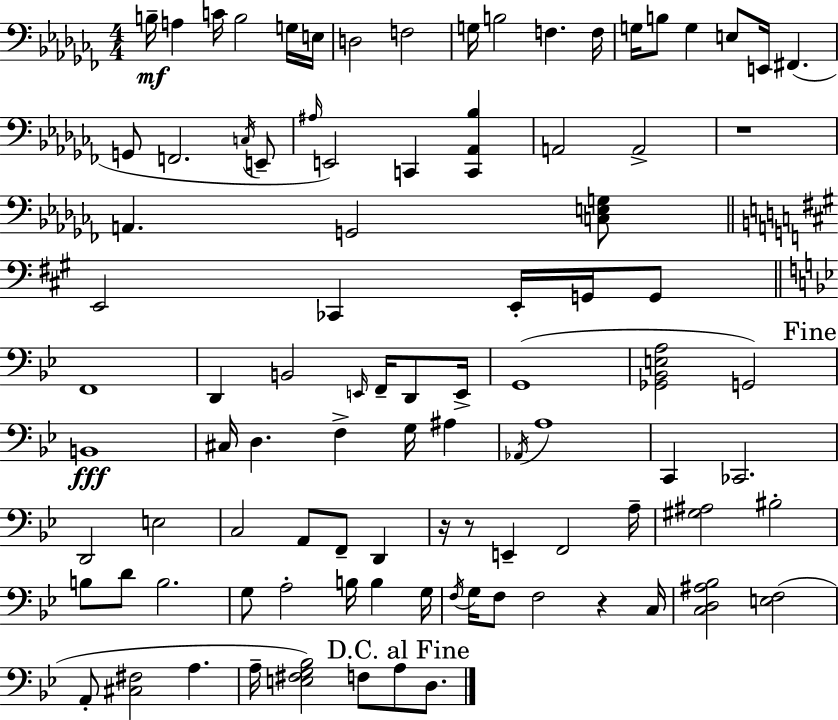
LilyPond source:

{
  \clef bass
  \numericTimeSignature
  \time 4/4
  \key aes \minor
  b16--\mf a4 c'16 b2 g16 e16 | d2 f2 | g16 b2 f4. f16 | g16 b8 g4 e8 e,16 fis,4.( | \break g,8 f,2. \acciaccatura { c16 } e,8-- | \grace { ais16 }) e,2 c,4 <c, aes, bes>4 | a,2 a,2-> | r1 | \break a,4. g,2 <c e g>8 | \bar "||" \break \key a \major e,2 ces,4 e,16-. g,16 g,8 | \bar "||" \break \key bes \major f,1 | d,4 b,2 \grace { e,16 } f,16-- d,8 e,16-> | g,1( | <ges, bes, e a>2 g,2) | \break \once \override Score.RehearsalMark.break-visibility = #begin-of-line-invisible \once \override Score.RehearsalMark.self-alignment-X = #RIGHT \mark "Fine" b,1\fff | cis16 d4. f4-> g16 ais4 | \acciaccatura { aes,16 } a1 | c,4 ces,2. | \break d,2 e2 | c2 a,8 f,8-- d,4 | r16 r8 e,4-- f,2 a16-- | <gis ais>2 bis2-. | \break b8 d'8 b2. | g8 a2-. b16 b4 g16 | \acciaccatura { f16 } g16 f8 f2 r4 c16 | <c d ais bes>2 <e f>2( | \break a,8-. <cis fis>2 a4. | a16-- <e fis g bes>2) f8 a8 d8. | \once \override Score.RehearsalMark.break-visibility = #begin-of-line-invisible \once \override Score.RehearsalMark.self-alignment-X = #RIGHT \mark "D.C. al Fine" \bar "|."
}